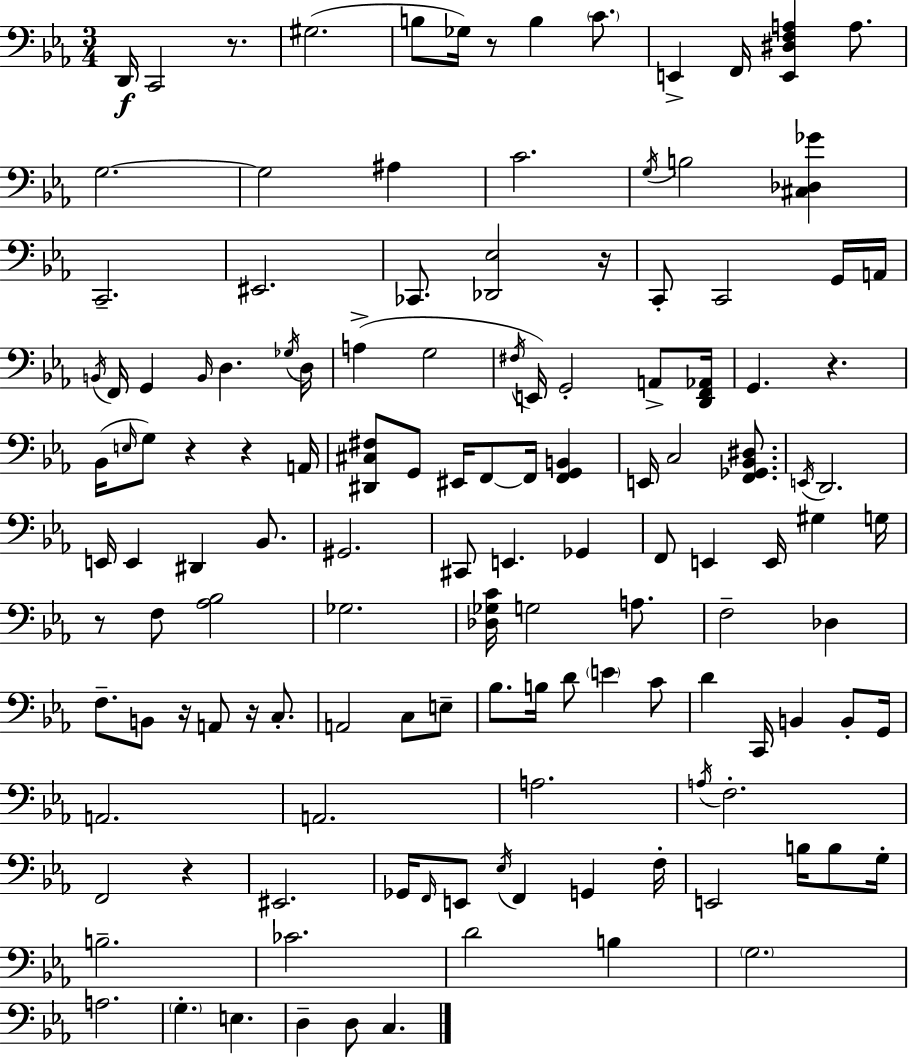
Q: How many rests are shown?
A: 10